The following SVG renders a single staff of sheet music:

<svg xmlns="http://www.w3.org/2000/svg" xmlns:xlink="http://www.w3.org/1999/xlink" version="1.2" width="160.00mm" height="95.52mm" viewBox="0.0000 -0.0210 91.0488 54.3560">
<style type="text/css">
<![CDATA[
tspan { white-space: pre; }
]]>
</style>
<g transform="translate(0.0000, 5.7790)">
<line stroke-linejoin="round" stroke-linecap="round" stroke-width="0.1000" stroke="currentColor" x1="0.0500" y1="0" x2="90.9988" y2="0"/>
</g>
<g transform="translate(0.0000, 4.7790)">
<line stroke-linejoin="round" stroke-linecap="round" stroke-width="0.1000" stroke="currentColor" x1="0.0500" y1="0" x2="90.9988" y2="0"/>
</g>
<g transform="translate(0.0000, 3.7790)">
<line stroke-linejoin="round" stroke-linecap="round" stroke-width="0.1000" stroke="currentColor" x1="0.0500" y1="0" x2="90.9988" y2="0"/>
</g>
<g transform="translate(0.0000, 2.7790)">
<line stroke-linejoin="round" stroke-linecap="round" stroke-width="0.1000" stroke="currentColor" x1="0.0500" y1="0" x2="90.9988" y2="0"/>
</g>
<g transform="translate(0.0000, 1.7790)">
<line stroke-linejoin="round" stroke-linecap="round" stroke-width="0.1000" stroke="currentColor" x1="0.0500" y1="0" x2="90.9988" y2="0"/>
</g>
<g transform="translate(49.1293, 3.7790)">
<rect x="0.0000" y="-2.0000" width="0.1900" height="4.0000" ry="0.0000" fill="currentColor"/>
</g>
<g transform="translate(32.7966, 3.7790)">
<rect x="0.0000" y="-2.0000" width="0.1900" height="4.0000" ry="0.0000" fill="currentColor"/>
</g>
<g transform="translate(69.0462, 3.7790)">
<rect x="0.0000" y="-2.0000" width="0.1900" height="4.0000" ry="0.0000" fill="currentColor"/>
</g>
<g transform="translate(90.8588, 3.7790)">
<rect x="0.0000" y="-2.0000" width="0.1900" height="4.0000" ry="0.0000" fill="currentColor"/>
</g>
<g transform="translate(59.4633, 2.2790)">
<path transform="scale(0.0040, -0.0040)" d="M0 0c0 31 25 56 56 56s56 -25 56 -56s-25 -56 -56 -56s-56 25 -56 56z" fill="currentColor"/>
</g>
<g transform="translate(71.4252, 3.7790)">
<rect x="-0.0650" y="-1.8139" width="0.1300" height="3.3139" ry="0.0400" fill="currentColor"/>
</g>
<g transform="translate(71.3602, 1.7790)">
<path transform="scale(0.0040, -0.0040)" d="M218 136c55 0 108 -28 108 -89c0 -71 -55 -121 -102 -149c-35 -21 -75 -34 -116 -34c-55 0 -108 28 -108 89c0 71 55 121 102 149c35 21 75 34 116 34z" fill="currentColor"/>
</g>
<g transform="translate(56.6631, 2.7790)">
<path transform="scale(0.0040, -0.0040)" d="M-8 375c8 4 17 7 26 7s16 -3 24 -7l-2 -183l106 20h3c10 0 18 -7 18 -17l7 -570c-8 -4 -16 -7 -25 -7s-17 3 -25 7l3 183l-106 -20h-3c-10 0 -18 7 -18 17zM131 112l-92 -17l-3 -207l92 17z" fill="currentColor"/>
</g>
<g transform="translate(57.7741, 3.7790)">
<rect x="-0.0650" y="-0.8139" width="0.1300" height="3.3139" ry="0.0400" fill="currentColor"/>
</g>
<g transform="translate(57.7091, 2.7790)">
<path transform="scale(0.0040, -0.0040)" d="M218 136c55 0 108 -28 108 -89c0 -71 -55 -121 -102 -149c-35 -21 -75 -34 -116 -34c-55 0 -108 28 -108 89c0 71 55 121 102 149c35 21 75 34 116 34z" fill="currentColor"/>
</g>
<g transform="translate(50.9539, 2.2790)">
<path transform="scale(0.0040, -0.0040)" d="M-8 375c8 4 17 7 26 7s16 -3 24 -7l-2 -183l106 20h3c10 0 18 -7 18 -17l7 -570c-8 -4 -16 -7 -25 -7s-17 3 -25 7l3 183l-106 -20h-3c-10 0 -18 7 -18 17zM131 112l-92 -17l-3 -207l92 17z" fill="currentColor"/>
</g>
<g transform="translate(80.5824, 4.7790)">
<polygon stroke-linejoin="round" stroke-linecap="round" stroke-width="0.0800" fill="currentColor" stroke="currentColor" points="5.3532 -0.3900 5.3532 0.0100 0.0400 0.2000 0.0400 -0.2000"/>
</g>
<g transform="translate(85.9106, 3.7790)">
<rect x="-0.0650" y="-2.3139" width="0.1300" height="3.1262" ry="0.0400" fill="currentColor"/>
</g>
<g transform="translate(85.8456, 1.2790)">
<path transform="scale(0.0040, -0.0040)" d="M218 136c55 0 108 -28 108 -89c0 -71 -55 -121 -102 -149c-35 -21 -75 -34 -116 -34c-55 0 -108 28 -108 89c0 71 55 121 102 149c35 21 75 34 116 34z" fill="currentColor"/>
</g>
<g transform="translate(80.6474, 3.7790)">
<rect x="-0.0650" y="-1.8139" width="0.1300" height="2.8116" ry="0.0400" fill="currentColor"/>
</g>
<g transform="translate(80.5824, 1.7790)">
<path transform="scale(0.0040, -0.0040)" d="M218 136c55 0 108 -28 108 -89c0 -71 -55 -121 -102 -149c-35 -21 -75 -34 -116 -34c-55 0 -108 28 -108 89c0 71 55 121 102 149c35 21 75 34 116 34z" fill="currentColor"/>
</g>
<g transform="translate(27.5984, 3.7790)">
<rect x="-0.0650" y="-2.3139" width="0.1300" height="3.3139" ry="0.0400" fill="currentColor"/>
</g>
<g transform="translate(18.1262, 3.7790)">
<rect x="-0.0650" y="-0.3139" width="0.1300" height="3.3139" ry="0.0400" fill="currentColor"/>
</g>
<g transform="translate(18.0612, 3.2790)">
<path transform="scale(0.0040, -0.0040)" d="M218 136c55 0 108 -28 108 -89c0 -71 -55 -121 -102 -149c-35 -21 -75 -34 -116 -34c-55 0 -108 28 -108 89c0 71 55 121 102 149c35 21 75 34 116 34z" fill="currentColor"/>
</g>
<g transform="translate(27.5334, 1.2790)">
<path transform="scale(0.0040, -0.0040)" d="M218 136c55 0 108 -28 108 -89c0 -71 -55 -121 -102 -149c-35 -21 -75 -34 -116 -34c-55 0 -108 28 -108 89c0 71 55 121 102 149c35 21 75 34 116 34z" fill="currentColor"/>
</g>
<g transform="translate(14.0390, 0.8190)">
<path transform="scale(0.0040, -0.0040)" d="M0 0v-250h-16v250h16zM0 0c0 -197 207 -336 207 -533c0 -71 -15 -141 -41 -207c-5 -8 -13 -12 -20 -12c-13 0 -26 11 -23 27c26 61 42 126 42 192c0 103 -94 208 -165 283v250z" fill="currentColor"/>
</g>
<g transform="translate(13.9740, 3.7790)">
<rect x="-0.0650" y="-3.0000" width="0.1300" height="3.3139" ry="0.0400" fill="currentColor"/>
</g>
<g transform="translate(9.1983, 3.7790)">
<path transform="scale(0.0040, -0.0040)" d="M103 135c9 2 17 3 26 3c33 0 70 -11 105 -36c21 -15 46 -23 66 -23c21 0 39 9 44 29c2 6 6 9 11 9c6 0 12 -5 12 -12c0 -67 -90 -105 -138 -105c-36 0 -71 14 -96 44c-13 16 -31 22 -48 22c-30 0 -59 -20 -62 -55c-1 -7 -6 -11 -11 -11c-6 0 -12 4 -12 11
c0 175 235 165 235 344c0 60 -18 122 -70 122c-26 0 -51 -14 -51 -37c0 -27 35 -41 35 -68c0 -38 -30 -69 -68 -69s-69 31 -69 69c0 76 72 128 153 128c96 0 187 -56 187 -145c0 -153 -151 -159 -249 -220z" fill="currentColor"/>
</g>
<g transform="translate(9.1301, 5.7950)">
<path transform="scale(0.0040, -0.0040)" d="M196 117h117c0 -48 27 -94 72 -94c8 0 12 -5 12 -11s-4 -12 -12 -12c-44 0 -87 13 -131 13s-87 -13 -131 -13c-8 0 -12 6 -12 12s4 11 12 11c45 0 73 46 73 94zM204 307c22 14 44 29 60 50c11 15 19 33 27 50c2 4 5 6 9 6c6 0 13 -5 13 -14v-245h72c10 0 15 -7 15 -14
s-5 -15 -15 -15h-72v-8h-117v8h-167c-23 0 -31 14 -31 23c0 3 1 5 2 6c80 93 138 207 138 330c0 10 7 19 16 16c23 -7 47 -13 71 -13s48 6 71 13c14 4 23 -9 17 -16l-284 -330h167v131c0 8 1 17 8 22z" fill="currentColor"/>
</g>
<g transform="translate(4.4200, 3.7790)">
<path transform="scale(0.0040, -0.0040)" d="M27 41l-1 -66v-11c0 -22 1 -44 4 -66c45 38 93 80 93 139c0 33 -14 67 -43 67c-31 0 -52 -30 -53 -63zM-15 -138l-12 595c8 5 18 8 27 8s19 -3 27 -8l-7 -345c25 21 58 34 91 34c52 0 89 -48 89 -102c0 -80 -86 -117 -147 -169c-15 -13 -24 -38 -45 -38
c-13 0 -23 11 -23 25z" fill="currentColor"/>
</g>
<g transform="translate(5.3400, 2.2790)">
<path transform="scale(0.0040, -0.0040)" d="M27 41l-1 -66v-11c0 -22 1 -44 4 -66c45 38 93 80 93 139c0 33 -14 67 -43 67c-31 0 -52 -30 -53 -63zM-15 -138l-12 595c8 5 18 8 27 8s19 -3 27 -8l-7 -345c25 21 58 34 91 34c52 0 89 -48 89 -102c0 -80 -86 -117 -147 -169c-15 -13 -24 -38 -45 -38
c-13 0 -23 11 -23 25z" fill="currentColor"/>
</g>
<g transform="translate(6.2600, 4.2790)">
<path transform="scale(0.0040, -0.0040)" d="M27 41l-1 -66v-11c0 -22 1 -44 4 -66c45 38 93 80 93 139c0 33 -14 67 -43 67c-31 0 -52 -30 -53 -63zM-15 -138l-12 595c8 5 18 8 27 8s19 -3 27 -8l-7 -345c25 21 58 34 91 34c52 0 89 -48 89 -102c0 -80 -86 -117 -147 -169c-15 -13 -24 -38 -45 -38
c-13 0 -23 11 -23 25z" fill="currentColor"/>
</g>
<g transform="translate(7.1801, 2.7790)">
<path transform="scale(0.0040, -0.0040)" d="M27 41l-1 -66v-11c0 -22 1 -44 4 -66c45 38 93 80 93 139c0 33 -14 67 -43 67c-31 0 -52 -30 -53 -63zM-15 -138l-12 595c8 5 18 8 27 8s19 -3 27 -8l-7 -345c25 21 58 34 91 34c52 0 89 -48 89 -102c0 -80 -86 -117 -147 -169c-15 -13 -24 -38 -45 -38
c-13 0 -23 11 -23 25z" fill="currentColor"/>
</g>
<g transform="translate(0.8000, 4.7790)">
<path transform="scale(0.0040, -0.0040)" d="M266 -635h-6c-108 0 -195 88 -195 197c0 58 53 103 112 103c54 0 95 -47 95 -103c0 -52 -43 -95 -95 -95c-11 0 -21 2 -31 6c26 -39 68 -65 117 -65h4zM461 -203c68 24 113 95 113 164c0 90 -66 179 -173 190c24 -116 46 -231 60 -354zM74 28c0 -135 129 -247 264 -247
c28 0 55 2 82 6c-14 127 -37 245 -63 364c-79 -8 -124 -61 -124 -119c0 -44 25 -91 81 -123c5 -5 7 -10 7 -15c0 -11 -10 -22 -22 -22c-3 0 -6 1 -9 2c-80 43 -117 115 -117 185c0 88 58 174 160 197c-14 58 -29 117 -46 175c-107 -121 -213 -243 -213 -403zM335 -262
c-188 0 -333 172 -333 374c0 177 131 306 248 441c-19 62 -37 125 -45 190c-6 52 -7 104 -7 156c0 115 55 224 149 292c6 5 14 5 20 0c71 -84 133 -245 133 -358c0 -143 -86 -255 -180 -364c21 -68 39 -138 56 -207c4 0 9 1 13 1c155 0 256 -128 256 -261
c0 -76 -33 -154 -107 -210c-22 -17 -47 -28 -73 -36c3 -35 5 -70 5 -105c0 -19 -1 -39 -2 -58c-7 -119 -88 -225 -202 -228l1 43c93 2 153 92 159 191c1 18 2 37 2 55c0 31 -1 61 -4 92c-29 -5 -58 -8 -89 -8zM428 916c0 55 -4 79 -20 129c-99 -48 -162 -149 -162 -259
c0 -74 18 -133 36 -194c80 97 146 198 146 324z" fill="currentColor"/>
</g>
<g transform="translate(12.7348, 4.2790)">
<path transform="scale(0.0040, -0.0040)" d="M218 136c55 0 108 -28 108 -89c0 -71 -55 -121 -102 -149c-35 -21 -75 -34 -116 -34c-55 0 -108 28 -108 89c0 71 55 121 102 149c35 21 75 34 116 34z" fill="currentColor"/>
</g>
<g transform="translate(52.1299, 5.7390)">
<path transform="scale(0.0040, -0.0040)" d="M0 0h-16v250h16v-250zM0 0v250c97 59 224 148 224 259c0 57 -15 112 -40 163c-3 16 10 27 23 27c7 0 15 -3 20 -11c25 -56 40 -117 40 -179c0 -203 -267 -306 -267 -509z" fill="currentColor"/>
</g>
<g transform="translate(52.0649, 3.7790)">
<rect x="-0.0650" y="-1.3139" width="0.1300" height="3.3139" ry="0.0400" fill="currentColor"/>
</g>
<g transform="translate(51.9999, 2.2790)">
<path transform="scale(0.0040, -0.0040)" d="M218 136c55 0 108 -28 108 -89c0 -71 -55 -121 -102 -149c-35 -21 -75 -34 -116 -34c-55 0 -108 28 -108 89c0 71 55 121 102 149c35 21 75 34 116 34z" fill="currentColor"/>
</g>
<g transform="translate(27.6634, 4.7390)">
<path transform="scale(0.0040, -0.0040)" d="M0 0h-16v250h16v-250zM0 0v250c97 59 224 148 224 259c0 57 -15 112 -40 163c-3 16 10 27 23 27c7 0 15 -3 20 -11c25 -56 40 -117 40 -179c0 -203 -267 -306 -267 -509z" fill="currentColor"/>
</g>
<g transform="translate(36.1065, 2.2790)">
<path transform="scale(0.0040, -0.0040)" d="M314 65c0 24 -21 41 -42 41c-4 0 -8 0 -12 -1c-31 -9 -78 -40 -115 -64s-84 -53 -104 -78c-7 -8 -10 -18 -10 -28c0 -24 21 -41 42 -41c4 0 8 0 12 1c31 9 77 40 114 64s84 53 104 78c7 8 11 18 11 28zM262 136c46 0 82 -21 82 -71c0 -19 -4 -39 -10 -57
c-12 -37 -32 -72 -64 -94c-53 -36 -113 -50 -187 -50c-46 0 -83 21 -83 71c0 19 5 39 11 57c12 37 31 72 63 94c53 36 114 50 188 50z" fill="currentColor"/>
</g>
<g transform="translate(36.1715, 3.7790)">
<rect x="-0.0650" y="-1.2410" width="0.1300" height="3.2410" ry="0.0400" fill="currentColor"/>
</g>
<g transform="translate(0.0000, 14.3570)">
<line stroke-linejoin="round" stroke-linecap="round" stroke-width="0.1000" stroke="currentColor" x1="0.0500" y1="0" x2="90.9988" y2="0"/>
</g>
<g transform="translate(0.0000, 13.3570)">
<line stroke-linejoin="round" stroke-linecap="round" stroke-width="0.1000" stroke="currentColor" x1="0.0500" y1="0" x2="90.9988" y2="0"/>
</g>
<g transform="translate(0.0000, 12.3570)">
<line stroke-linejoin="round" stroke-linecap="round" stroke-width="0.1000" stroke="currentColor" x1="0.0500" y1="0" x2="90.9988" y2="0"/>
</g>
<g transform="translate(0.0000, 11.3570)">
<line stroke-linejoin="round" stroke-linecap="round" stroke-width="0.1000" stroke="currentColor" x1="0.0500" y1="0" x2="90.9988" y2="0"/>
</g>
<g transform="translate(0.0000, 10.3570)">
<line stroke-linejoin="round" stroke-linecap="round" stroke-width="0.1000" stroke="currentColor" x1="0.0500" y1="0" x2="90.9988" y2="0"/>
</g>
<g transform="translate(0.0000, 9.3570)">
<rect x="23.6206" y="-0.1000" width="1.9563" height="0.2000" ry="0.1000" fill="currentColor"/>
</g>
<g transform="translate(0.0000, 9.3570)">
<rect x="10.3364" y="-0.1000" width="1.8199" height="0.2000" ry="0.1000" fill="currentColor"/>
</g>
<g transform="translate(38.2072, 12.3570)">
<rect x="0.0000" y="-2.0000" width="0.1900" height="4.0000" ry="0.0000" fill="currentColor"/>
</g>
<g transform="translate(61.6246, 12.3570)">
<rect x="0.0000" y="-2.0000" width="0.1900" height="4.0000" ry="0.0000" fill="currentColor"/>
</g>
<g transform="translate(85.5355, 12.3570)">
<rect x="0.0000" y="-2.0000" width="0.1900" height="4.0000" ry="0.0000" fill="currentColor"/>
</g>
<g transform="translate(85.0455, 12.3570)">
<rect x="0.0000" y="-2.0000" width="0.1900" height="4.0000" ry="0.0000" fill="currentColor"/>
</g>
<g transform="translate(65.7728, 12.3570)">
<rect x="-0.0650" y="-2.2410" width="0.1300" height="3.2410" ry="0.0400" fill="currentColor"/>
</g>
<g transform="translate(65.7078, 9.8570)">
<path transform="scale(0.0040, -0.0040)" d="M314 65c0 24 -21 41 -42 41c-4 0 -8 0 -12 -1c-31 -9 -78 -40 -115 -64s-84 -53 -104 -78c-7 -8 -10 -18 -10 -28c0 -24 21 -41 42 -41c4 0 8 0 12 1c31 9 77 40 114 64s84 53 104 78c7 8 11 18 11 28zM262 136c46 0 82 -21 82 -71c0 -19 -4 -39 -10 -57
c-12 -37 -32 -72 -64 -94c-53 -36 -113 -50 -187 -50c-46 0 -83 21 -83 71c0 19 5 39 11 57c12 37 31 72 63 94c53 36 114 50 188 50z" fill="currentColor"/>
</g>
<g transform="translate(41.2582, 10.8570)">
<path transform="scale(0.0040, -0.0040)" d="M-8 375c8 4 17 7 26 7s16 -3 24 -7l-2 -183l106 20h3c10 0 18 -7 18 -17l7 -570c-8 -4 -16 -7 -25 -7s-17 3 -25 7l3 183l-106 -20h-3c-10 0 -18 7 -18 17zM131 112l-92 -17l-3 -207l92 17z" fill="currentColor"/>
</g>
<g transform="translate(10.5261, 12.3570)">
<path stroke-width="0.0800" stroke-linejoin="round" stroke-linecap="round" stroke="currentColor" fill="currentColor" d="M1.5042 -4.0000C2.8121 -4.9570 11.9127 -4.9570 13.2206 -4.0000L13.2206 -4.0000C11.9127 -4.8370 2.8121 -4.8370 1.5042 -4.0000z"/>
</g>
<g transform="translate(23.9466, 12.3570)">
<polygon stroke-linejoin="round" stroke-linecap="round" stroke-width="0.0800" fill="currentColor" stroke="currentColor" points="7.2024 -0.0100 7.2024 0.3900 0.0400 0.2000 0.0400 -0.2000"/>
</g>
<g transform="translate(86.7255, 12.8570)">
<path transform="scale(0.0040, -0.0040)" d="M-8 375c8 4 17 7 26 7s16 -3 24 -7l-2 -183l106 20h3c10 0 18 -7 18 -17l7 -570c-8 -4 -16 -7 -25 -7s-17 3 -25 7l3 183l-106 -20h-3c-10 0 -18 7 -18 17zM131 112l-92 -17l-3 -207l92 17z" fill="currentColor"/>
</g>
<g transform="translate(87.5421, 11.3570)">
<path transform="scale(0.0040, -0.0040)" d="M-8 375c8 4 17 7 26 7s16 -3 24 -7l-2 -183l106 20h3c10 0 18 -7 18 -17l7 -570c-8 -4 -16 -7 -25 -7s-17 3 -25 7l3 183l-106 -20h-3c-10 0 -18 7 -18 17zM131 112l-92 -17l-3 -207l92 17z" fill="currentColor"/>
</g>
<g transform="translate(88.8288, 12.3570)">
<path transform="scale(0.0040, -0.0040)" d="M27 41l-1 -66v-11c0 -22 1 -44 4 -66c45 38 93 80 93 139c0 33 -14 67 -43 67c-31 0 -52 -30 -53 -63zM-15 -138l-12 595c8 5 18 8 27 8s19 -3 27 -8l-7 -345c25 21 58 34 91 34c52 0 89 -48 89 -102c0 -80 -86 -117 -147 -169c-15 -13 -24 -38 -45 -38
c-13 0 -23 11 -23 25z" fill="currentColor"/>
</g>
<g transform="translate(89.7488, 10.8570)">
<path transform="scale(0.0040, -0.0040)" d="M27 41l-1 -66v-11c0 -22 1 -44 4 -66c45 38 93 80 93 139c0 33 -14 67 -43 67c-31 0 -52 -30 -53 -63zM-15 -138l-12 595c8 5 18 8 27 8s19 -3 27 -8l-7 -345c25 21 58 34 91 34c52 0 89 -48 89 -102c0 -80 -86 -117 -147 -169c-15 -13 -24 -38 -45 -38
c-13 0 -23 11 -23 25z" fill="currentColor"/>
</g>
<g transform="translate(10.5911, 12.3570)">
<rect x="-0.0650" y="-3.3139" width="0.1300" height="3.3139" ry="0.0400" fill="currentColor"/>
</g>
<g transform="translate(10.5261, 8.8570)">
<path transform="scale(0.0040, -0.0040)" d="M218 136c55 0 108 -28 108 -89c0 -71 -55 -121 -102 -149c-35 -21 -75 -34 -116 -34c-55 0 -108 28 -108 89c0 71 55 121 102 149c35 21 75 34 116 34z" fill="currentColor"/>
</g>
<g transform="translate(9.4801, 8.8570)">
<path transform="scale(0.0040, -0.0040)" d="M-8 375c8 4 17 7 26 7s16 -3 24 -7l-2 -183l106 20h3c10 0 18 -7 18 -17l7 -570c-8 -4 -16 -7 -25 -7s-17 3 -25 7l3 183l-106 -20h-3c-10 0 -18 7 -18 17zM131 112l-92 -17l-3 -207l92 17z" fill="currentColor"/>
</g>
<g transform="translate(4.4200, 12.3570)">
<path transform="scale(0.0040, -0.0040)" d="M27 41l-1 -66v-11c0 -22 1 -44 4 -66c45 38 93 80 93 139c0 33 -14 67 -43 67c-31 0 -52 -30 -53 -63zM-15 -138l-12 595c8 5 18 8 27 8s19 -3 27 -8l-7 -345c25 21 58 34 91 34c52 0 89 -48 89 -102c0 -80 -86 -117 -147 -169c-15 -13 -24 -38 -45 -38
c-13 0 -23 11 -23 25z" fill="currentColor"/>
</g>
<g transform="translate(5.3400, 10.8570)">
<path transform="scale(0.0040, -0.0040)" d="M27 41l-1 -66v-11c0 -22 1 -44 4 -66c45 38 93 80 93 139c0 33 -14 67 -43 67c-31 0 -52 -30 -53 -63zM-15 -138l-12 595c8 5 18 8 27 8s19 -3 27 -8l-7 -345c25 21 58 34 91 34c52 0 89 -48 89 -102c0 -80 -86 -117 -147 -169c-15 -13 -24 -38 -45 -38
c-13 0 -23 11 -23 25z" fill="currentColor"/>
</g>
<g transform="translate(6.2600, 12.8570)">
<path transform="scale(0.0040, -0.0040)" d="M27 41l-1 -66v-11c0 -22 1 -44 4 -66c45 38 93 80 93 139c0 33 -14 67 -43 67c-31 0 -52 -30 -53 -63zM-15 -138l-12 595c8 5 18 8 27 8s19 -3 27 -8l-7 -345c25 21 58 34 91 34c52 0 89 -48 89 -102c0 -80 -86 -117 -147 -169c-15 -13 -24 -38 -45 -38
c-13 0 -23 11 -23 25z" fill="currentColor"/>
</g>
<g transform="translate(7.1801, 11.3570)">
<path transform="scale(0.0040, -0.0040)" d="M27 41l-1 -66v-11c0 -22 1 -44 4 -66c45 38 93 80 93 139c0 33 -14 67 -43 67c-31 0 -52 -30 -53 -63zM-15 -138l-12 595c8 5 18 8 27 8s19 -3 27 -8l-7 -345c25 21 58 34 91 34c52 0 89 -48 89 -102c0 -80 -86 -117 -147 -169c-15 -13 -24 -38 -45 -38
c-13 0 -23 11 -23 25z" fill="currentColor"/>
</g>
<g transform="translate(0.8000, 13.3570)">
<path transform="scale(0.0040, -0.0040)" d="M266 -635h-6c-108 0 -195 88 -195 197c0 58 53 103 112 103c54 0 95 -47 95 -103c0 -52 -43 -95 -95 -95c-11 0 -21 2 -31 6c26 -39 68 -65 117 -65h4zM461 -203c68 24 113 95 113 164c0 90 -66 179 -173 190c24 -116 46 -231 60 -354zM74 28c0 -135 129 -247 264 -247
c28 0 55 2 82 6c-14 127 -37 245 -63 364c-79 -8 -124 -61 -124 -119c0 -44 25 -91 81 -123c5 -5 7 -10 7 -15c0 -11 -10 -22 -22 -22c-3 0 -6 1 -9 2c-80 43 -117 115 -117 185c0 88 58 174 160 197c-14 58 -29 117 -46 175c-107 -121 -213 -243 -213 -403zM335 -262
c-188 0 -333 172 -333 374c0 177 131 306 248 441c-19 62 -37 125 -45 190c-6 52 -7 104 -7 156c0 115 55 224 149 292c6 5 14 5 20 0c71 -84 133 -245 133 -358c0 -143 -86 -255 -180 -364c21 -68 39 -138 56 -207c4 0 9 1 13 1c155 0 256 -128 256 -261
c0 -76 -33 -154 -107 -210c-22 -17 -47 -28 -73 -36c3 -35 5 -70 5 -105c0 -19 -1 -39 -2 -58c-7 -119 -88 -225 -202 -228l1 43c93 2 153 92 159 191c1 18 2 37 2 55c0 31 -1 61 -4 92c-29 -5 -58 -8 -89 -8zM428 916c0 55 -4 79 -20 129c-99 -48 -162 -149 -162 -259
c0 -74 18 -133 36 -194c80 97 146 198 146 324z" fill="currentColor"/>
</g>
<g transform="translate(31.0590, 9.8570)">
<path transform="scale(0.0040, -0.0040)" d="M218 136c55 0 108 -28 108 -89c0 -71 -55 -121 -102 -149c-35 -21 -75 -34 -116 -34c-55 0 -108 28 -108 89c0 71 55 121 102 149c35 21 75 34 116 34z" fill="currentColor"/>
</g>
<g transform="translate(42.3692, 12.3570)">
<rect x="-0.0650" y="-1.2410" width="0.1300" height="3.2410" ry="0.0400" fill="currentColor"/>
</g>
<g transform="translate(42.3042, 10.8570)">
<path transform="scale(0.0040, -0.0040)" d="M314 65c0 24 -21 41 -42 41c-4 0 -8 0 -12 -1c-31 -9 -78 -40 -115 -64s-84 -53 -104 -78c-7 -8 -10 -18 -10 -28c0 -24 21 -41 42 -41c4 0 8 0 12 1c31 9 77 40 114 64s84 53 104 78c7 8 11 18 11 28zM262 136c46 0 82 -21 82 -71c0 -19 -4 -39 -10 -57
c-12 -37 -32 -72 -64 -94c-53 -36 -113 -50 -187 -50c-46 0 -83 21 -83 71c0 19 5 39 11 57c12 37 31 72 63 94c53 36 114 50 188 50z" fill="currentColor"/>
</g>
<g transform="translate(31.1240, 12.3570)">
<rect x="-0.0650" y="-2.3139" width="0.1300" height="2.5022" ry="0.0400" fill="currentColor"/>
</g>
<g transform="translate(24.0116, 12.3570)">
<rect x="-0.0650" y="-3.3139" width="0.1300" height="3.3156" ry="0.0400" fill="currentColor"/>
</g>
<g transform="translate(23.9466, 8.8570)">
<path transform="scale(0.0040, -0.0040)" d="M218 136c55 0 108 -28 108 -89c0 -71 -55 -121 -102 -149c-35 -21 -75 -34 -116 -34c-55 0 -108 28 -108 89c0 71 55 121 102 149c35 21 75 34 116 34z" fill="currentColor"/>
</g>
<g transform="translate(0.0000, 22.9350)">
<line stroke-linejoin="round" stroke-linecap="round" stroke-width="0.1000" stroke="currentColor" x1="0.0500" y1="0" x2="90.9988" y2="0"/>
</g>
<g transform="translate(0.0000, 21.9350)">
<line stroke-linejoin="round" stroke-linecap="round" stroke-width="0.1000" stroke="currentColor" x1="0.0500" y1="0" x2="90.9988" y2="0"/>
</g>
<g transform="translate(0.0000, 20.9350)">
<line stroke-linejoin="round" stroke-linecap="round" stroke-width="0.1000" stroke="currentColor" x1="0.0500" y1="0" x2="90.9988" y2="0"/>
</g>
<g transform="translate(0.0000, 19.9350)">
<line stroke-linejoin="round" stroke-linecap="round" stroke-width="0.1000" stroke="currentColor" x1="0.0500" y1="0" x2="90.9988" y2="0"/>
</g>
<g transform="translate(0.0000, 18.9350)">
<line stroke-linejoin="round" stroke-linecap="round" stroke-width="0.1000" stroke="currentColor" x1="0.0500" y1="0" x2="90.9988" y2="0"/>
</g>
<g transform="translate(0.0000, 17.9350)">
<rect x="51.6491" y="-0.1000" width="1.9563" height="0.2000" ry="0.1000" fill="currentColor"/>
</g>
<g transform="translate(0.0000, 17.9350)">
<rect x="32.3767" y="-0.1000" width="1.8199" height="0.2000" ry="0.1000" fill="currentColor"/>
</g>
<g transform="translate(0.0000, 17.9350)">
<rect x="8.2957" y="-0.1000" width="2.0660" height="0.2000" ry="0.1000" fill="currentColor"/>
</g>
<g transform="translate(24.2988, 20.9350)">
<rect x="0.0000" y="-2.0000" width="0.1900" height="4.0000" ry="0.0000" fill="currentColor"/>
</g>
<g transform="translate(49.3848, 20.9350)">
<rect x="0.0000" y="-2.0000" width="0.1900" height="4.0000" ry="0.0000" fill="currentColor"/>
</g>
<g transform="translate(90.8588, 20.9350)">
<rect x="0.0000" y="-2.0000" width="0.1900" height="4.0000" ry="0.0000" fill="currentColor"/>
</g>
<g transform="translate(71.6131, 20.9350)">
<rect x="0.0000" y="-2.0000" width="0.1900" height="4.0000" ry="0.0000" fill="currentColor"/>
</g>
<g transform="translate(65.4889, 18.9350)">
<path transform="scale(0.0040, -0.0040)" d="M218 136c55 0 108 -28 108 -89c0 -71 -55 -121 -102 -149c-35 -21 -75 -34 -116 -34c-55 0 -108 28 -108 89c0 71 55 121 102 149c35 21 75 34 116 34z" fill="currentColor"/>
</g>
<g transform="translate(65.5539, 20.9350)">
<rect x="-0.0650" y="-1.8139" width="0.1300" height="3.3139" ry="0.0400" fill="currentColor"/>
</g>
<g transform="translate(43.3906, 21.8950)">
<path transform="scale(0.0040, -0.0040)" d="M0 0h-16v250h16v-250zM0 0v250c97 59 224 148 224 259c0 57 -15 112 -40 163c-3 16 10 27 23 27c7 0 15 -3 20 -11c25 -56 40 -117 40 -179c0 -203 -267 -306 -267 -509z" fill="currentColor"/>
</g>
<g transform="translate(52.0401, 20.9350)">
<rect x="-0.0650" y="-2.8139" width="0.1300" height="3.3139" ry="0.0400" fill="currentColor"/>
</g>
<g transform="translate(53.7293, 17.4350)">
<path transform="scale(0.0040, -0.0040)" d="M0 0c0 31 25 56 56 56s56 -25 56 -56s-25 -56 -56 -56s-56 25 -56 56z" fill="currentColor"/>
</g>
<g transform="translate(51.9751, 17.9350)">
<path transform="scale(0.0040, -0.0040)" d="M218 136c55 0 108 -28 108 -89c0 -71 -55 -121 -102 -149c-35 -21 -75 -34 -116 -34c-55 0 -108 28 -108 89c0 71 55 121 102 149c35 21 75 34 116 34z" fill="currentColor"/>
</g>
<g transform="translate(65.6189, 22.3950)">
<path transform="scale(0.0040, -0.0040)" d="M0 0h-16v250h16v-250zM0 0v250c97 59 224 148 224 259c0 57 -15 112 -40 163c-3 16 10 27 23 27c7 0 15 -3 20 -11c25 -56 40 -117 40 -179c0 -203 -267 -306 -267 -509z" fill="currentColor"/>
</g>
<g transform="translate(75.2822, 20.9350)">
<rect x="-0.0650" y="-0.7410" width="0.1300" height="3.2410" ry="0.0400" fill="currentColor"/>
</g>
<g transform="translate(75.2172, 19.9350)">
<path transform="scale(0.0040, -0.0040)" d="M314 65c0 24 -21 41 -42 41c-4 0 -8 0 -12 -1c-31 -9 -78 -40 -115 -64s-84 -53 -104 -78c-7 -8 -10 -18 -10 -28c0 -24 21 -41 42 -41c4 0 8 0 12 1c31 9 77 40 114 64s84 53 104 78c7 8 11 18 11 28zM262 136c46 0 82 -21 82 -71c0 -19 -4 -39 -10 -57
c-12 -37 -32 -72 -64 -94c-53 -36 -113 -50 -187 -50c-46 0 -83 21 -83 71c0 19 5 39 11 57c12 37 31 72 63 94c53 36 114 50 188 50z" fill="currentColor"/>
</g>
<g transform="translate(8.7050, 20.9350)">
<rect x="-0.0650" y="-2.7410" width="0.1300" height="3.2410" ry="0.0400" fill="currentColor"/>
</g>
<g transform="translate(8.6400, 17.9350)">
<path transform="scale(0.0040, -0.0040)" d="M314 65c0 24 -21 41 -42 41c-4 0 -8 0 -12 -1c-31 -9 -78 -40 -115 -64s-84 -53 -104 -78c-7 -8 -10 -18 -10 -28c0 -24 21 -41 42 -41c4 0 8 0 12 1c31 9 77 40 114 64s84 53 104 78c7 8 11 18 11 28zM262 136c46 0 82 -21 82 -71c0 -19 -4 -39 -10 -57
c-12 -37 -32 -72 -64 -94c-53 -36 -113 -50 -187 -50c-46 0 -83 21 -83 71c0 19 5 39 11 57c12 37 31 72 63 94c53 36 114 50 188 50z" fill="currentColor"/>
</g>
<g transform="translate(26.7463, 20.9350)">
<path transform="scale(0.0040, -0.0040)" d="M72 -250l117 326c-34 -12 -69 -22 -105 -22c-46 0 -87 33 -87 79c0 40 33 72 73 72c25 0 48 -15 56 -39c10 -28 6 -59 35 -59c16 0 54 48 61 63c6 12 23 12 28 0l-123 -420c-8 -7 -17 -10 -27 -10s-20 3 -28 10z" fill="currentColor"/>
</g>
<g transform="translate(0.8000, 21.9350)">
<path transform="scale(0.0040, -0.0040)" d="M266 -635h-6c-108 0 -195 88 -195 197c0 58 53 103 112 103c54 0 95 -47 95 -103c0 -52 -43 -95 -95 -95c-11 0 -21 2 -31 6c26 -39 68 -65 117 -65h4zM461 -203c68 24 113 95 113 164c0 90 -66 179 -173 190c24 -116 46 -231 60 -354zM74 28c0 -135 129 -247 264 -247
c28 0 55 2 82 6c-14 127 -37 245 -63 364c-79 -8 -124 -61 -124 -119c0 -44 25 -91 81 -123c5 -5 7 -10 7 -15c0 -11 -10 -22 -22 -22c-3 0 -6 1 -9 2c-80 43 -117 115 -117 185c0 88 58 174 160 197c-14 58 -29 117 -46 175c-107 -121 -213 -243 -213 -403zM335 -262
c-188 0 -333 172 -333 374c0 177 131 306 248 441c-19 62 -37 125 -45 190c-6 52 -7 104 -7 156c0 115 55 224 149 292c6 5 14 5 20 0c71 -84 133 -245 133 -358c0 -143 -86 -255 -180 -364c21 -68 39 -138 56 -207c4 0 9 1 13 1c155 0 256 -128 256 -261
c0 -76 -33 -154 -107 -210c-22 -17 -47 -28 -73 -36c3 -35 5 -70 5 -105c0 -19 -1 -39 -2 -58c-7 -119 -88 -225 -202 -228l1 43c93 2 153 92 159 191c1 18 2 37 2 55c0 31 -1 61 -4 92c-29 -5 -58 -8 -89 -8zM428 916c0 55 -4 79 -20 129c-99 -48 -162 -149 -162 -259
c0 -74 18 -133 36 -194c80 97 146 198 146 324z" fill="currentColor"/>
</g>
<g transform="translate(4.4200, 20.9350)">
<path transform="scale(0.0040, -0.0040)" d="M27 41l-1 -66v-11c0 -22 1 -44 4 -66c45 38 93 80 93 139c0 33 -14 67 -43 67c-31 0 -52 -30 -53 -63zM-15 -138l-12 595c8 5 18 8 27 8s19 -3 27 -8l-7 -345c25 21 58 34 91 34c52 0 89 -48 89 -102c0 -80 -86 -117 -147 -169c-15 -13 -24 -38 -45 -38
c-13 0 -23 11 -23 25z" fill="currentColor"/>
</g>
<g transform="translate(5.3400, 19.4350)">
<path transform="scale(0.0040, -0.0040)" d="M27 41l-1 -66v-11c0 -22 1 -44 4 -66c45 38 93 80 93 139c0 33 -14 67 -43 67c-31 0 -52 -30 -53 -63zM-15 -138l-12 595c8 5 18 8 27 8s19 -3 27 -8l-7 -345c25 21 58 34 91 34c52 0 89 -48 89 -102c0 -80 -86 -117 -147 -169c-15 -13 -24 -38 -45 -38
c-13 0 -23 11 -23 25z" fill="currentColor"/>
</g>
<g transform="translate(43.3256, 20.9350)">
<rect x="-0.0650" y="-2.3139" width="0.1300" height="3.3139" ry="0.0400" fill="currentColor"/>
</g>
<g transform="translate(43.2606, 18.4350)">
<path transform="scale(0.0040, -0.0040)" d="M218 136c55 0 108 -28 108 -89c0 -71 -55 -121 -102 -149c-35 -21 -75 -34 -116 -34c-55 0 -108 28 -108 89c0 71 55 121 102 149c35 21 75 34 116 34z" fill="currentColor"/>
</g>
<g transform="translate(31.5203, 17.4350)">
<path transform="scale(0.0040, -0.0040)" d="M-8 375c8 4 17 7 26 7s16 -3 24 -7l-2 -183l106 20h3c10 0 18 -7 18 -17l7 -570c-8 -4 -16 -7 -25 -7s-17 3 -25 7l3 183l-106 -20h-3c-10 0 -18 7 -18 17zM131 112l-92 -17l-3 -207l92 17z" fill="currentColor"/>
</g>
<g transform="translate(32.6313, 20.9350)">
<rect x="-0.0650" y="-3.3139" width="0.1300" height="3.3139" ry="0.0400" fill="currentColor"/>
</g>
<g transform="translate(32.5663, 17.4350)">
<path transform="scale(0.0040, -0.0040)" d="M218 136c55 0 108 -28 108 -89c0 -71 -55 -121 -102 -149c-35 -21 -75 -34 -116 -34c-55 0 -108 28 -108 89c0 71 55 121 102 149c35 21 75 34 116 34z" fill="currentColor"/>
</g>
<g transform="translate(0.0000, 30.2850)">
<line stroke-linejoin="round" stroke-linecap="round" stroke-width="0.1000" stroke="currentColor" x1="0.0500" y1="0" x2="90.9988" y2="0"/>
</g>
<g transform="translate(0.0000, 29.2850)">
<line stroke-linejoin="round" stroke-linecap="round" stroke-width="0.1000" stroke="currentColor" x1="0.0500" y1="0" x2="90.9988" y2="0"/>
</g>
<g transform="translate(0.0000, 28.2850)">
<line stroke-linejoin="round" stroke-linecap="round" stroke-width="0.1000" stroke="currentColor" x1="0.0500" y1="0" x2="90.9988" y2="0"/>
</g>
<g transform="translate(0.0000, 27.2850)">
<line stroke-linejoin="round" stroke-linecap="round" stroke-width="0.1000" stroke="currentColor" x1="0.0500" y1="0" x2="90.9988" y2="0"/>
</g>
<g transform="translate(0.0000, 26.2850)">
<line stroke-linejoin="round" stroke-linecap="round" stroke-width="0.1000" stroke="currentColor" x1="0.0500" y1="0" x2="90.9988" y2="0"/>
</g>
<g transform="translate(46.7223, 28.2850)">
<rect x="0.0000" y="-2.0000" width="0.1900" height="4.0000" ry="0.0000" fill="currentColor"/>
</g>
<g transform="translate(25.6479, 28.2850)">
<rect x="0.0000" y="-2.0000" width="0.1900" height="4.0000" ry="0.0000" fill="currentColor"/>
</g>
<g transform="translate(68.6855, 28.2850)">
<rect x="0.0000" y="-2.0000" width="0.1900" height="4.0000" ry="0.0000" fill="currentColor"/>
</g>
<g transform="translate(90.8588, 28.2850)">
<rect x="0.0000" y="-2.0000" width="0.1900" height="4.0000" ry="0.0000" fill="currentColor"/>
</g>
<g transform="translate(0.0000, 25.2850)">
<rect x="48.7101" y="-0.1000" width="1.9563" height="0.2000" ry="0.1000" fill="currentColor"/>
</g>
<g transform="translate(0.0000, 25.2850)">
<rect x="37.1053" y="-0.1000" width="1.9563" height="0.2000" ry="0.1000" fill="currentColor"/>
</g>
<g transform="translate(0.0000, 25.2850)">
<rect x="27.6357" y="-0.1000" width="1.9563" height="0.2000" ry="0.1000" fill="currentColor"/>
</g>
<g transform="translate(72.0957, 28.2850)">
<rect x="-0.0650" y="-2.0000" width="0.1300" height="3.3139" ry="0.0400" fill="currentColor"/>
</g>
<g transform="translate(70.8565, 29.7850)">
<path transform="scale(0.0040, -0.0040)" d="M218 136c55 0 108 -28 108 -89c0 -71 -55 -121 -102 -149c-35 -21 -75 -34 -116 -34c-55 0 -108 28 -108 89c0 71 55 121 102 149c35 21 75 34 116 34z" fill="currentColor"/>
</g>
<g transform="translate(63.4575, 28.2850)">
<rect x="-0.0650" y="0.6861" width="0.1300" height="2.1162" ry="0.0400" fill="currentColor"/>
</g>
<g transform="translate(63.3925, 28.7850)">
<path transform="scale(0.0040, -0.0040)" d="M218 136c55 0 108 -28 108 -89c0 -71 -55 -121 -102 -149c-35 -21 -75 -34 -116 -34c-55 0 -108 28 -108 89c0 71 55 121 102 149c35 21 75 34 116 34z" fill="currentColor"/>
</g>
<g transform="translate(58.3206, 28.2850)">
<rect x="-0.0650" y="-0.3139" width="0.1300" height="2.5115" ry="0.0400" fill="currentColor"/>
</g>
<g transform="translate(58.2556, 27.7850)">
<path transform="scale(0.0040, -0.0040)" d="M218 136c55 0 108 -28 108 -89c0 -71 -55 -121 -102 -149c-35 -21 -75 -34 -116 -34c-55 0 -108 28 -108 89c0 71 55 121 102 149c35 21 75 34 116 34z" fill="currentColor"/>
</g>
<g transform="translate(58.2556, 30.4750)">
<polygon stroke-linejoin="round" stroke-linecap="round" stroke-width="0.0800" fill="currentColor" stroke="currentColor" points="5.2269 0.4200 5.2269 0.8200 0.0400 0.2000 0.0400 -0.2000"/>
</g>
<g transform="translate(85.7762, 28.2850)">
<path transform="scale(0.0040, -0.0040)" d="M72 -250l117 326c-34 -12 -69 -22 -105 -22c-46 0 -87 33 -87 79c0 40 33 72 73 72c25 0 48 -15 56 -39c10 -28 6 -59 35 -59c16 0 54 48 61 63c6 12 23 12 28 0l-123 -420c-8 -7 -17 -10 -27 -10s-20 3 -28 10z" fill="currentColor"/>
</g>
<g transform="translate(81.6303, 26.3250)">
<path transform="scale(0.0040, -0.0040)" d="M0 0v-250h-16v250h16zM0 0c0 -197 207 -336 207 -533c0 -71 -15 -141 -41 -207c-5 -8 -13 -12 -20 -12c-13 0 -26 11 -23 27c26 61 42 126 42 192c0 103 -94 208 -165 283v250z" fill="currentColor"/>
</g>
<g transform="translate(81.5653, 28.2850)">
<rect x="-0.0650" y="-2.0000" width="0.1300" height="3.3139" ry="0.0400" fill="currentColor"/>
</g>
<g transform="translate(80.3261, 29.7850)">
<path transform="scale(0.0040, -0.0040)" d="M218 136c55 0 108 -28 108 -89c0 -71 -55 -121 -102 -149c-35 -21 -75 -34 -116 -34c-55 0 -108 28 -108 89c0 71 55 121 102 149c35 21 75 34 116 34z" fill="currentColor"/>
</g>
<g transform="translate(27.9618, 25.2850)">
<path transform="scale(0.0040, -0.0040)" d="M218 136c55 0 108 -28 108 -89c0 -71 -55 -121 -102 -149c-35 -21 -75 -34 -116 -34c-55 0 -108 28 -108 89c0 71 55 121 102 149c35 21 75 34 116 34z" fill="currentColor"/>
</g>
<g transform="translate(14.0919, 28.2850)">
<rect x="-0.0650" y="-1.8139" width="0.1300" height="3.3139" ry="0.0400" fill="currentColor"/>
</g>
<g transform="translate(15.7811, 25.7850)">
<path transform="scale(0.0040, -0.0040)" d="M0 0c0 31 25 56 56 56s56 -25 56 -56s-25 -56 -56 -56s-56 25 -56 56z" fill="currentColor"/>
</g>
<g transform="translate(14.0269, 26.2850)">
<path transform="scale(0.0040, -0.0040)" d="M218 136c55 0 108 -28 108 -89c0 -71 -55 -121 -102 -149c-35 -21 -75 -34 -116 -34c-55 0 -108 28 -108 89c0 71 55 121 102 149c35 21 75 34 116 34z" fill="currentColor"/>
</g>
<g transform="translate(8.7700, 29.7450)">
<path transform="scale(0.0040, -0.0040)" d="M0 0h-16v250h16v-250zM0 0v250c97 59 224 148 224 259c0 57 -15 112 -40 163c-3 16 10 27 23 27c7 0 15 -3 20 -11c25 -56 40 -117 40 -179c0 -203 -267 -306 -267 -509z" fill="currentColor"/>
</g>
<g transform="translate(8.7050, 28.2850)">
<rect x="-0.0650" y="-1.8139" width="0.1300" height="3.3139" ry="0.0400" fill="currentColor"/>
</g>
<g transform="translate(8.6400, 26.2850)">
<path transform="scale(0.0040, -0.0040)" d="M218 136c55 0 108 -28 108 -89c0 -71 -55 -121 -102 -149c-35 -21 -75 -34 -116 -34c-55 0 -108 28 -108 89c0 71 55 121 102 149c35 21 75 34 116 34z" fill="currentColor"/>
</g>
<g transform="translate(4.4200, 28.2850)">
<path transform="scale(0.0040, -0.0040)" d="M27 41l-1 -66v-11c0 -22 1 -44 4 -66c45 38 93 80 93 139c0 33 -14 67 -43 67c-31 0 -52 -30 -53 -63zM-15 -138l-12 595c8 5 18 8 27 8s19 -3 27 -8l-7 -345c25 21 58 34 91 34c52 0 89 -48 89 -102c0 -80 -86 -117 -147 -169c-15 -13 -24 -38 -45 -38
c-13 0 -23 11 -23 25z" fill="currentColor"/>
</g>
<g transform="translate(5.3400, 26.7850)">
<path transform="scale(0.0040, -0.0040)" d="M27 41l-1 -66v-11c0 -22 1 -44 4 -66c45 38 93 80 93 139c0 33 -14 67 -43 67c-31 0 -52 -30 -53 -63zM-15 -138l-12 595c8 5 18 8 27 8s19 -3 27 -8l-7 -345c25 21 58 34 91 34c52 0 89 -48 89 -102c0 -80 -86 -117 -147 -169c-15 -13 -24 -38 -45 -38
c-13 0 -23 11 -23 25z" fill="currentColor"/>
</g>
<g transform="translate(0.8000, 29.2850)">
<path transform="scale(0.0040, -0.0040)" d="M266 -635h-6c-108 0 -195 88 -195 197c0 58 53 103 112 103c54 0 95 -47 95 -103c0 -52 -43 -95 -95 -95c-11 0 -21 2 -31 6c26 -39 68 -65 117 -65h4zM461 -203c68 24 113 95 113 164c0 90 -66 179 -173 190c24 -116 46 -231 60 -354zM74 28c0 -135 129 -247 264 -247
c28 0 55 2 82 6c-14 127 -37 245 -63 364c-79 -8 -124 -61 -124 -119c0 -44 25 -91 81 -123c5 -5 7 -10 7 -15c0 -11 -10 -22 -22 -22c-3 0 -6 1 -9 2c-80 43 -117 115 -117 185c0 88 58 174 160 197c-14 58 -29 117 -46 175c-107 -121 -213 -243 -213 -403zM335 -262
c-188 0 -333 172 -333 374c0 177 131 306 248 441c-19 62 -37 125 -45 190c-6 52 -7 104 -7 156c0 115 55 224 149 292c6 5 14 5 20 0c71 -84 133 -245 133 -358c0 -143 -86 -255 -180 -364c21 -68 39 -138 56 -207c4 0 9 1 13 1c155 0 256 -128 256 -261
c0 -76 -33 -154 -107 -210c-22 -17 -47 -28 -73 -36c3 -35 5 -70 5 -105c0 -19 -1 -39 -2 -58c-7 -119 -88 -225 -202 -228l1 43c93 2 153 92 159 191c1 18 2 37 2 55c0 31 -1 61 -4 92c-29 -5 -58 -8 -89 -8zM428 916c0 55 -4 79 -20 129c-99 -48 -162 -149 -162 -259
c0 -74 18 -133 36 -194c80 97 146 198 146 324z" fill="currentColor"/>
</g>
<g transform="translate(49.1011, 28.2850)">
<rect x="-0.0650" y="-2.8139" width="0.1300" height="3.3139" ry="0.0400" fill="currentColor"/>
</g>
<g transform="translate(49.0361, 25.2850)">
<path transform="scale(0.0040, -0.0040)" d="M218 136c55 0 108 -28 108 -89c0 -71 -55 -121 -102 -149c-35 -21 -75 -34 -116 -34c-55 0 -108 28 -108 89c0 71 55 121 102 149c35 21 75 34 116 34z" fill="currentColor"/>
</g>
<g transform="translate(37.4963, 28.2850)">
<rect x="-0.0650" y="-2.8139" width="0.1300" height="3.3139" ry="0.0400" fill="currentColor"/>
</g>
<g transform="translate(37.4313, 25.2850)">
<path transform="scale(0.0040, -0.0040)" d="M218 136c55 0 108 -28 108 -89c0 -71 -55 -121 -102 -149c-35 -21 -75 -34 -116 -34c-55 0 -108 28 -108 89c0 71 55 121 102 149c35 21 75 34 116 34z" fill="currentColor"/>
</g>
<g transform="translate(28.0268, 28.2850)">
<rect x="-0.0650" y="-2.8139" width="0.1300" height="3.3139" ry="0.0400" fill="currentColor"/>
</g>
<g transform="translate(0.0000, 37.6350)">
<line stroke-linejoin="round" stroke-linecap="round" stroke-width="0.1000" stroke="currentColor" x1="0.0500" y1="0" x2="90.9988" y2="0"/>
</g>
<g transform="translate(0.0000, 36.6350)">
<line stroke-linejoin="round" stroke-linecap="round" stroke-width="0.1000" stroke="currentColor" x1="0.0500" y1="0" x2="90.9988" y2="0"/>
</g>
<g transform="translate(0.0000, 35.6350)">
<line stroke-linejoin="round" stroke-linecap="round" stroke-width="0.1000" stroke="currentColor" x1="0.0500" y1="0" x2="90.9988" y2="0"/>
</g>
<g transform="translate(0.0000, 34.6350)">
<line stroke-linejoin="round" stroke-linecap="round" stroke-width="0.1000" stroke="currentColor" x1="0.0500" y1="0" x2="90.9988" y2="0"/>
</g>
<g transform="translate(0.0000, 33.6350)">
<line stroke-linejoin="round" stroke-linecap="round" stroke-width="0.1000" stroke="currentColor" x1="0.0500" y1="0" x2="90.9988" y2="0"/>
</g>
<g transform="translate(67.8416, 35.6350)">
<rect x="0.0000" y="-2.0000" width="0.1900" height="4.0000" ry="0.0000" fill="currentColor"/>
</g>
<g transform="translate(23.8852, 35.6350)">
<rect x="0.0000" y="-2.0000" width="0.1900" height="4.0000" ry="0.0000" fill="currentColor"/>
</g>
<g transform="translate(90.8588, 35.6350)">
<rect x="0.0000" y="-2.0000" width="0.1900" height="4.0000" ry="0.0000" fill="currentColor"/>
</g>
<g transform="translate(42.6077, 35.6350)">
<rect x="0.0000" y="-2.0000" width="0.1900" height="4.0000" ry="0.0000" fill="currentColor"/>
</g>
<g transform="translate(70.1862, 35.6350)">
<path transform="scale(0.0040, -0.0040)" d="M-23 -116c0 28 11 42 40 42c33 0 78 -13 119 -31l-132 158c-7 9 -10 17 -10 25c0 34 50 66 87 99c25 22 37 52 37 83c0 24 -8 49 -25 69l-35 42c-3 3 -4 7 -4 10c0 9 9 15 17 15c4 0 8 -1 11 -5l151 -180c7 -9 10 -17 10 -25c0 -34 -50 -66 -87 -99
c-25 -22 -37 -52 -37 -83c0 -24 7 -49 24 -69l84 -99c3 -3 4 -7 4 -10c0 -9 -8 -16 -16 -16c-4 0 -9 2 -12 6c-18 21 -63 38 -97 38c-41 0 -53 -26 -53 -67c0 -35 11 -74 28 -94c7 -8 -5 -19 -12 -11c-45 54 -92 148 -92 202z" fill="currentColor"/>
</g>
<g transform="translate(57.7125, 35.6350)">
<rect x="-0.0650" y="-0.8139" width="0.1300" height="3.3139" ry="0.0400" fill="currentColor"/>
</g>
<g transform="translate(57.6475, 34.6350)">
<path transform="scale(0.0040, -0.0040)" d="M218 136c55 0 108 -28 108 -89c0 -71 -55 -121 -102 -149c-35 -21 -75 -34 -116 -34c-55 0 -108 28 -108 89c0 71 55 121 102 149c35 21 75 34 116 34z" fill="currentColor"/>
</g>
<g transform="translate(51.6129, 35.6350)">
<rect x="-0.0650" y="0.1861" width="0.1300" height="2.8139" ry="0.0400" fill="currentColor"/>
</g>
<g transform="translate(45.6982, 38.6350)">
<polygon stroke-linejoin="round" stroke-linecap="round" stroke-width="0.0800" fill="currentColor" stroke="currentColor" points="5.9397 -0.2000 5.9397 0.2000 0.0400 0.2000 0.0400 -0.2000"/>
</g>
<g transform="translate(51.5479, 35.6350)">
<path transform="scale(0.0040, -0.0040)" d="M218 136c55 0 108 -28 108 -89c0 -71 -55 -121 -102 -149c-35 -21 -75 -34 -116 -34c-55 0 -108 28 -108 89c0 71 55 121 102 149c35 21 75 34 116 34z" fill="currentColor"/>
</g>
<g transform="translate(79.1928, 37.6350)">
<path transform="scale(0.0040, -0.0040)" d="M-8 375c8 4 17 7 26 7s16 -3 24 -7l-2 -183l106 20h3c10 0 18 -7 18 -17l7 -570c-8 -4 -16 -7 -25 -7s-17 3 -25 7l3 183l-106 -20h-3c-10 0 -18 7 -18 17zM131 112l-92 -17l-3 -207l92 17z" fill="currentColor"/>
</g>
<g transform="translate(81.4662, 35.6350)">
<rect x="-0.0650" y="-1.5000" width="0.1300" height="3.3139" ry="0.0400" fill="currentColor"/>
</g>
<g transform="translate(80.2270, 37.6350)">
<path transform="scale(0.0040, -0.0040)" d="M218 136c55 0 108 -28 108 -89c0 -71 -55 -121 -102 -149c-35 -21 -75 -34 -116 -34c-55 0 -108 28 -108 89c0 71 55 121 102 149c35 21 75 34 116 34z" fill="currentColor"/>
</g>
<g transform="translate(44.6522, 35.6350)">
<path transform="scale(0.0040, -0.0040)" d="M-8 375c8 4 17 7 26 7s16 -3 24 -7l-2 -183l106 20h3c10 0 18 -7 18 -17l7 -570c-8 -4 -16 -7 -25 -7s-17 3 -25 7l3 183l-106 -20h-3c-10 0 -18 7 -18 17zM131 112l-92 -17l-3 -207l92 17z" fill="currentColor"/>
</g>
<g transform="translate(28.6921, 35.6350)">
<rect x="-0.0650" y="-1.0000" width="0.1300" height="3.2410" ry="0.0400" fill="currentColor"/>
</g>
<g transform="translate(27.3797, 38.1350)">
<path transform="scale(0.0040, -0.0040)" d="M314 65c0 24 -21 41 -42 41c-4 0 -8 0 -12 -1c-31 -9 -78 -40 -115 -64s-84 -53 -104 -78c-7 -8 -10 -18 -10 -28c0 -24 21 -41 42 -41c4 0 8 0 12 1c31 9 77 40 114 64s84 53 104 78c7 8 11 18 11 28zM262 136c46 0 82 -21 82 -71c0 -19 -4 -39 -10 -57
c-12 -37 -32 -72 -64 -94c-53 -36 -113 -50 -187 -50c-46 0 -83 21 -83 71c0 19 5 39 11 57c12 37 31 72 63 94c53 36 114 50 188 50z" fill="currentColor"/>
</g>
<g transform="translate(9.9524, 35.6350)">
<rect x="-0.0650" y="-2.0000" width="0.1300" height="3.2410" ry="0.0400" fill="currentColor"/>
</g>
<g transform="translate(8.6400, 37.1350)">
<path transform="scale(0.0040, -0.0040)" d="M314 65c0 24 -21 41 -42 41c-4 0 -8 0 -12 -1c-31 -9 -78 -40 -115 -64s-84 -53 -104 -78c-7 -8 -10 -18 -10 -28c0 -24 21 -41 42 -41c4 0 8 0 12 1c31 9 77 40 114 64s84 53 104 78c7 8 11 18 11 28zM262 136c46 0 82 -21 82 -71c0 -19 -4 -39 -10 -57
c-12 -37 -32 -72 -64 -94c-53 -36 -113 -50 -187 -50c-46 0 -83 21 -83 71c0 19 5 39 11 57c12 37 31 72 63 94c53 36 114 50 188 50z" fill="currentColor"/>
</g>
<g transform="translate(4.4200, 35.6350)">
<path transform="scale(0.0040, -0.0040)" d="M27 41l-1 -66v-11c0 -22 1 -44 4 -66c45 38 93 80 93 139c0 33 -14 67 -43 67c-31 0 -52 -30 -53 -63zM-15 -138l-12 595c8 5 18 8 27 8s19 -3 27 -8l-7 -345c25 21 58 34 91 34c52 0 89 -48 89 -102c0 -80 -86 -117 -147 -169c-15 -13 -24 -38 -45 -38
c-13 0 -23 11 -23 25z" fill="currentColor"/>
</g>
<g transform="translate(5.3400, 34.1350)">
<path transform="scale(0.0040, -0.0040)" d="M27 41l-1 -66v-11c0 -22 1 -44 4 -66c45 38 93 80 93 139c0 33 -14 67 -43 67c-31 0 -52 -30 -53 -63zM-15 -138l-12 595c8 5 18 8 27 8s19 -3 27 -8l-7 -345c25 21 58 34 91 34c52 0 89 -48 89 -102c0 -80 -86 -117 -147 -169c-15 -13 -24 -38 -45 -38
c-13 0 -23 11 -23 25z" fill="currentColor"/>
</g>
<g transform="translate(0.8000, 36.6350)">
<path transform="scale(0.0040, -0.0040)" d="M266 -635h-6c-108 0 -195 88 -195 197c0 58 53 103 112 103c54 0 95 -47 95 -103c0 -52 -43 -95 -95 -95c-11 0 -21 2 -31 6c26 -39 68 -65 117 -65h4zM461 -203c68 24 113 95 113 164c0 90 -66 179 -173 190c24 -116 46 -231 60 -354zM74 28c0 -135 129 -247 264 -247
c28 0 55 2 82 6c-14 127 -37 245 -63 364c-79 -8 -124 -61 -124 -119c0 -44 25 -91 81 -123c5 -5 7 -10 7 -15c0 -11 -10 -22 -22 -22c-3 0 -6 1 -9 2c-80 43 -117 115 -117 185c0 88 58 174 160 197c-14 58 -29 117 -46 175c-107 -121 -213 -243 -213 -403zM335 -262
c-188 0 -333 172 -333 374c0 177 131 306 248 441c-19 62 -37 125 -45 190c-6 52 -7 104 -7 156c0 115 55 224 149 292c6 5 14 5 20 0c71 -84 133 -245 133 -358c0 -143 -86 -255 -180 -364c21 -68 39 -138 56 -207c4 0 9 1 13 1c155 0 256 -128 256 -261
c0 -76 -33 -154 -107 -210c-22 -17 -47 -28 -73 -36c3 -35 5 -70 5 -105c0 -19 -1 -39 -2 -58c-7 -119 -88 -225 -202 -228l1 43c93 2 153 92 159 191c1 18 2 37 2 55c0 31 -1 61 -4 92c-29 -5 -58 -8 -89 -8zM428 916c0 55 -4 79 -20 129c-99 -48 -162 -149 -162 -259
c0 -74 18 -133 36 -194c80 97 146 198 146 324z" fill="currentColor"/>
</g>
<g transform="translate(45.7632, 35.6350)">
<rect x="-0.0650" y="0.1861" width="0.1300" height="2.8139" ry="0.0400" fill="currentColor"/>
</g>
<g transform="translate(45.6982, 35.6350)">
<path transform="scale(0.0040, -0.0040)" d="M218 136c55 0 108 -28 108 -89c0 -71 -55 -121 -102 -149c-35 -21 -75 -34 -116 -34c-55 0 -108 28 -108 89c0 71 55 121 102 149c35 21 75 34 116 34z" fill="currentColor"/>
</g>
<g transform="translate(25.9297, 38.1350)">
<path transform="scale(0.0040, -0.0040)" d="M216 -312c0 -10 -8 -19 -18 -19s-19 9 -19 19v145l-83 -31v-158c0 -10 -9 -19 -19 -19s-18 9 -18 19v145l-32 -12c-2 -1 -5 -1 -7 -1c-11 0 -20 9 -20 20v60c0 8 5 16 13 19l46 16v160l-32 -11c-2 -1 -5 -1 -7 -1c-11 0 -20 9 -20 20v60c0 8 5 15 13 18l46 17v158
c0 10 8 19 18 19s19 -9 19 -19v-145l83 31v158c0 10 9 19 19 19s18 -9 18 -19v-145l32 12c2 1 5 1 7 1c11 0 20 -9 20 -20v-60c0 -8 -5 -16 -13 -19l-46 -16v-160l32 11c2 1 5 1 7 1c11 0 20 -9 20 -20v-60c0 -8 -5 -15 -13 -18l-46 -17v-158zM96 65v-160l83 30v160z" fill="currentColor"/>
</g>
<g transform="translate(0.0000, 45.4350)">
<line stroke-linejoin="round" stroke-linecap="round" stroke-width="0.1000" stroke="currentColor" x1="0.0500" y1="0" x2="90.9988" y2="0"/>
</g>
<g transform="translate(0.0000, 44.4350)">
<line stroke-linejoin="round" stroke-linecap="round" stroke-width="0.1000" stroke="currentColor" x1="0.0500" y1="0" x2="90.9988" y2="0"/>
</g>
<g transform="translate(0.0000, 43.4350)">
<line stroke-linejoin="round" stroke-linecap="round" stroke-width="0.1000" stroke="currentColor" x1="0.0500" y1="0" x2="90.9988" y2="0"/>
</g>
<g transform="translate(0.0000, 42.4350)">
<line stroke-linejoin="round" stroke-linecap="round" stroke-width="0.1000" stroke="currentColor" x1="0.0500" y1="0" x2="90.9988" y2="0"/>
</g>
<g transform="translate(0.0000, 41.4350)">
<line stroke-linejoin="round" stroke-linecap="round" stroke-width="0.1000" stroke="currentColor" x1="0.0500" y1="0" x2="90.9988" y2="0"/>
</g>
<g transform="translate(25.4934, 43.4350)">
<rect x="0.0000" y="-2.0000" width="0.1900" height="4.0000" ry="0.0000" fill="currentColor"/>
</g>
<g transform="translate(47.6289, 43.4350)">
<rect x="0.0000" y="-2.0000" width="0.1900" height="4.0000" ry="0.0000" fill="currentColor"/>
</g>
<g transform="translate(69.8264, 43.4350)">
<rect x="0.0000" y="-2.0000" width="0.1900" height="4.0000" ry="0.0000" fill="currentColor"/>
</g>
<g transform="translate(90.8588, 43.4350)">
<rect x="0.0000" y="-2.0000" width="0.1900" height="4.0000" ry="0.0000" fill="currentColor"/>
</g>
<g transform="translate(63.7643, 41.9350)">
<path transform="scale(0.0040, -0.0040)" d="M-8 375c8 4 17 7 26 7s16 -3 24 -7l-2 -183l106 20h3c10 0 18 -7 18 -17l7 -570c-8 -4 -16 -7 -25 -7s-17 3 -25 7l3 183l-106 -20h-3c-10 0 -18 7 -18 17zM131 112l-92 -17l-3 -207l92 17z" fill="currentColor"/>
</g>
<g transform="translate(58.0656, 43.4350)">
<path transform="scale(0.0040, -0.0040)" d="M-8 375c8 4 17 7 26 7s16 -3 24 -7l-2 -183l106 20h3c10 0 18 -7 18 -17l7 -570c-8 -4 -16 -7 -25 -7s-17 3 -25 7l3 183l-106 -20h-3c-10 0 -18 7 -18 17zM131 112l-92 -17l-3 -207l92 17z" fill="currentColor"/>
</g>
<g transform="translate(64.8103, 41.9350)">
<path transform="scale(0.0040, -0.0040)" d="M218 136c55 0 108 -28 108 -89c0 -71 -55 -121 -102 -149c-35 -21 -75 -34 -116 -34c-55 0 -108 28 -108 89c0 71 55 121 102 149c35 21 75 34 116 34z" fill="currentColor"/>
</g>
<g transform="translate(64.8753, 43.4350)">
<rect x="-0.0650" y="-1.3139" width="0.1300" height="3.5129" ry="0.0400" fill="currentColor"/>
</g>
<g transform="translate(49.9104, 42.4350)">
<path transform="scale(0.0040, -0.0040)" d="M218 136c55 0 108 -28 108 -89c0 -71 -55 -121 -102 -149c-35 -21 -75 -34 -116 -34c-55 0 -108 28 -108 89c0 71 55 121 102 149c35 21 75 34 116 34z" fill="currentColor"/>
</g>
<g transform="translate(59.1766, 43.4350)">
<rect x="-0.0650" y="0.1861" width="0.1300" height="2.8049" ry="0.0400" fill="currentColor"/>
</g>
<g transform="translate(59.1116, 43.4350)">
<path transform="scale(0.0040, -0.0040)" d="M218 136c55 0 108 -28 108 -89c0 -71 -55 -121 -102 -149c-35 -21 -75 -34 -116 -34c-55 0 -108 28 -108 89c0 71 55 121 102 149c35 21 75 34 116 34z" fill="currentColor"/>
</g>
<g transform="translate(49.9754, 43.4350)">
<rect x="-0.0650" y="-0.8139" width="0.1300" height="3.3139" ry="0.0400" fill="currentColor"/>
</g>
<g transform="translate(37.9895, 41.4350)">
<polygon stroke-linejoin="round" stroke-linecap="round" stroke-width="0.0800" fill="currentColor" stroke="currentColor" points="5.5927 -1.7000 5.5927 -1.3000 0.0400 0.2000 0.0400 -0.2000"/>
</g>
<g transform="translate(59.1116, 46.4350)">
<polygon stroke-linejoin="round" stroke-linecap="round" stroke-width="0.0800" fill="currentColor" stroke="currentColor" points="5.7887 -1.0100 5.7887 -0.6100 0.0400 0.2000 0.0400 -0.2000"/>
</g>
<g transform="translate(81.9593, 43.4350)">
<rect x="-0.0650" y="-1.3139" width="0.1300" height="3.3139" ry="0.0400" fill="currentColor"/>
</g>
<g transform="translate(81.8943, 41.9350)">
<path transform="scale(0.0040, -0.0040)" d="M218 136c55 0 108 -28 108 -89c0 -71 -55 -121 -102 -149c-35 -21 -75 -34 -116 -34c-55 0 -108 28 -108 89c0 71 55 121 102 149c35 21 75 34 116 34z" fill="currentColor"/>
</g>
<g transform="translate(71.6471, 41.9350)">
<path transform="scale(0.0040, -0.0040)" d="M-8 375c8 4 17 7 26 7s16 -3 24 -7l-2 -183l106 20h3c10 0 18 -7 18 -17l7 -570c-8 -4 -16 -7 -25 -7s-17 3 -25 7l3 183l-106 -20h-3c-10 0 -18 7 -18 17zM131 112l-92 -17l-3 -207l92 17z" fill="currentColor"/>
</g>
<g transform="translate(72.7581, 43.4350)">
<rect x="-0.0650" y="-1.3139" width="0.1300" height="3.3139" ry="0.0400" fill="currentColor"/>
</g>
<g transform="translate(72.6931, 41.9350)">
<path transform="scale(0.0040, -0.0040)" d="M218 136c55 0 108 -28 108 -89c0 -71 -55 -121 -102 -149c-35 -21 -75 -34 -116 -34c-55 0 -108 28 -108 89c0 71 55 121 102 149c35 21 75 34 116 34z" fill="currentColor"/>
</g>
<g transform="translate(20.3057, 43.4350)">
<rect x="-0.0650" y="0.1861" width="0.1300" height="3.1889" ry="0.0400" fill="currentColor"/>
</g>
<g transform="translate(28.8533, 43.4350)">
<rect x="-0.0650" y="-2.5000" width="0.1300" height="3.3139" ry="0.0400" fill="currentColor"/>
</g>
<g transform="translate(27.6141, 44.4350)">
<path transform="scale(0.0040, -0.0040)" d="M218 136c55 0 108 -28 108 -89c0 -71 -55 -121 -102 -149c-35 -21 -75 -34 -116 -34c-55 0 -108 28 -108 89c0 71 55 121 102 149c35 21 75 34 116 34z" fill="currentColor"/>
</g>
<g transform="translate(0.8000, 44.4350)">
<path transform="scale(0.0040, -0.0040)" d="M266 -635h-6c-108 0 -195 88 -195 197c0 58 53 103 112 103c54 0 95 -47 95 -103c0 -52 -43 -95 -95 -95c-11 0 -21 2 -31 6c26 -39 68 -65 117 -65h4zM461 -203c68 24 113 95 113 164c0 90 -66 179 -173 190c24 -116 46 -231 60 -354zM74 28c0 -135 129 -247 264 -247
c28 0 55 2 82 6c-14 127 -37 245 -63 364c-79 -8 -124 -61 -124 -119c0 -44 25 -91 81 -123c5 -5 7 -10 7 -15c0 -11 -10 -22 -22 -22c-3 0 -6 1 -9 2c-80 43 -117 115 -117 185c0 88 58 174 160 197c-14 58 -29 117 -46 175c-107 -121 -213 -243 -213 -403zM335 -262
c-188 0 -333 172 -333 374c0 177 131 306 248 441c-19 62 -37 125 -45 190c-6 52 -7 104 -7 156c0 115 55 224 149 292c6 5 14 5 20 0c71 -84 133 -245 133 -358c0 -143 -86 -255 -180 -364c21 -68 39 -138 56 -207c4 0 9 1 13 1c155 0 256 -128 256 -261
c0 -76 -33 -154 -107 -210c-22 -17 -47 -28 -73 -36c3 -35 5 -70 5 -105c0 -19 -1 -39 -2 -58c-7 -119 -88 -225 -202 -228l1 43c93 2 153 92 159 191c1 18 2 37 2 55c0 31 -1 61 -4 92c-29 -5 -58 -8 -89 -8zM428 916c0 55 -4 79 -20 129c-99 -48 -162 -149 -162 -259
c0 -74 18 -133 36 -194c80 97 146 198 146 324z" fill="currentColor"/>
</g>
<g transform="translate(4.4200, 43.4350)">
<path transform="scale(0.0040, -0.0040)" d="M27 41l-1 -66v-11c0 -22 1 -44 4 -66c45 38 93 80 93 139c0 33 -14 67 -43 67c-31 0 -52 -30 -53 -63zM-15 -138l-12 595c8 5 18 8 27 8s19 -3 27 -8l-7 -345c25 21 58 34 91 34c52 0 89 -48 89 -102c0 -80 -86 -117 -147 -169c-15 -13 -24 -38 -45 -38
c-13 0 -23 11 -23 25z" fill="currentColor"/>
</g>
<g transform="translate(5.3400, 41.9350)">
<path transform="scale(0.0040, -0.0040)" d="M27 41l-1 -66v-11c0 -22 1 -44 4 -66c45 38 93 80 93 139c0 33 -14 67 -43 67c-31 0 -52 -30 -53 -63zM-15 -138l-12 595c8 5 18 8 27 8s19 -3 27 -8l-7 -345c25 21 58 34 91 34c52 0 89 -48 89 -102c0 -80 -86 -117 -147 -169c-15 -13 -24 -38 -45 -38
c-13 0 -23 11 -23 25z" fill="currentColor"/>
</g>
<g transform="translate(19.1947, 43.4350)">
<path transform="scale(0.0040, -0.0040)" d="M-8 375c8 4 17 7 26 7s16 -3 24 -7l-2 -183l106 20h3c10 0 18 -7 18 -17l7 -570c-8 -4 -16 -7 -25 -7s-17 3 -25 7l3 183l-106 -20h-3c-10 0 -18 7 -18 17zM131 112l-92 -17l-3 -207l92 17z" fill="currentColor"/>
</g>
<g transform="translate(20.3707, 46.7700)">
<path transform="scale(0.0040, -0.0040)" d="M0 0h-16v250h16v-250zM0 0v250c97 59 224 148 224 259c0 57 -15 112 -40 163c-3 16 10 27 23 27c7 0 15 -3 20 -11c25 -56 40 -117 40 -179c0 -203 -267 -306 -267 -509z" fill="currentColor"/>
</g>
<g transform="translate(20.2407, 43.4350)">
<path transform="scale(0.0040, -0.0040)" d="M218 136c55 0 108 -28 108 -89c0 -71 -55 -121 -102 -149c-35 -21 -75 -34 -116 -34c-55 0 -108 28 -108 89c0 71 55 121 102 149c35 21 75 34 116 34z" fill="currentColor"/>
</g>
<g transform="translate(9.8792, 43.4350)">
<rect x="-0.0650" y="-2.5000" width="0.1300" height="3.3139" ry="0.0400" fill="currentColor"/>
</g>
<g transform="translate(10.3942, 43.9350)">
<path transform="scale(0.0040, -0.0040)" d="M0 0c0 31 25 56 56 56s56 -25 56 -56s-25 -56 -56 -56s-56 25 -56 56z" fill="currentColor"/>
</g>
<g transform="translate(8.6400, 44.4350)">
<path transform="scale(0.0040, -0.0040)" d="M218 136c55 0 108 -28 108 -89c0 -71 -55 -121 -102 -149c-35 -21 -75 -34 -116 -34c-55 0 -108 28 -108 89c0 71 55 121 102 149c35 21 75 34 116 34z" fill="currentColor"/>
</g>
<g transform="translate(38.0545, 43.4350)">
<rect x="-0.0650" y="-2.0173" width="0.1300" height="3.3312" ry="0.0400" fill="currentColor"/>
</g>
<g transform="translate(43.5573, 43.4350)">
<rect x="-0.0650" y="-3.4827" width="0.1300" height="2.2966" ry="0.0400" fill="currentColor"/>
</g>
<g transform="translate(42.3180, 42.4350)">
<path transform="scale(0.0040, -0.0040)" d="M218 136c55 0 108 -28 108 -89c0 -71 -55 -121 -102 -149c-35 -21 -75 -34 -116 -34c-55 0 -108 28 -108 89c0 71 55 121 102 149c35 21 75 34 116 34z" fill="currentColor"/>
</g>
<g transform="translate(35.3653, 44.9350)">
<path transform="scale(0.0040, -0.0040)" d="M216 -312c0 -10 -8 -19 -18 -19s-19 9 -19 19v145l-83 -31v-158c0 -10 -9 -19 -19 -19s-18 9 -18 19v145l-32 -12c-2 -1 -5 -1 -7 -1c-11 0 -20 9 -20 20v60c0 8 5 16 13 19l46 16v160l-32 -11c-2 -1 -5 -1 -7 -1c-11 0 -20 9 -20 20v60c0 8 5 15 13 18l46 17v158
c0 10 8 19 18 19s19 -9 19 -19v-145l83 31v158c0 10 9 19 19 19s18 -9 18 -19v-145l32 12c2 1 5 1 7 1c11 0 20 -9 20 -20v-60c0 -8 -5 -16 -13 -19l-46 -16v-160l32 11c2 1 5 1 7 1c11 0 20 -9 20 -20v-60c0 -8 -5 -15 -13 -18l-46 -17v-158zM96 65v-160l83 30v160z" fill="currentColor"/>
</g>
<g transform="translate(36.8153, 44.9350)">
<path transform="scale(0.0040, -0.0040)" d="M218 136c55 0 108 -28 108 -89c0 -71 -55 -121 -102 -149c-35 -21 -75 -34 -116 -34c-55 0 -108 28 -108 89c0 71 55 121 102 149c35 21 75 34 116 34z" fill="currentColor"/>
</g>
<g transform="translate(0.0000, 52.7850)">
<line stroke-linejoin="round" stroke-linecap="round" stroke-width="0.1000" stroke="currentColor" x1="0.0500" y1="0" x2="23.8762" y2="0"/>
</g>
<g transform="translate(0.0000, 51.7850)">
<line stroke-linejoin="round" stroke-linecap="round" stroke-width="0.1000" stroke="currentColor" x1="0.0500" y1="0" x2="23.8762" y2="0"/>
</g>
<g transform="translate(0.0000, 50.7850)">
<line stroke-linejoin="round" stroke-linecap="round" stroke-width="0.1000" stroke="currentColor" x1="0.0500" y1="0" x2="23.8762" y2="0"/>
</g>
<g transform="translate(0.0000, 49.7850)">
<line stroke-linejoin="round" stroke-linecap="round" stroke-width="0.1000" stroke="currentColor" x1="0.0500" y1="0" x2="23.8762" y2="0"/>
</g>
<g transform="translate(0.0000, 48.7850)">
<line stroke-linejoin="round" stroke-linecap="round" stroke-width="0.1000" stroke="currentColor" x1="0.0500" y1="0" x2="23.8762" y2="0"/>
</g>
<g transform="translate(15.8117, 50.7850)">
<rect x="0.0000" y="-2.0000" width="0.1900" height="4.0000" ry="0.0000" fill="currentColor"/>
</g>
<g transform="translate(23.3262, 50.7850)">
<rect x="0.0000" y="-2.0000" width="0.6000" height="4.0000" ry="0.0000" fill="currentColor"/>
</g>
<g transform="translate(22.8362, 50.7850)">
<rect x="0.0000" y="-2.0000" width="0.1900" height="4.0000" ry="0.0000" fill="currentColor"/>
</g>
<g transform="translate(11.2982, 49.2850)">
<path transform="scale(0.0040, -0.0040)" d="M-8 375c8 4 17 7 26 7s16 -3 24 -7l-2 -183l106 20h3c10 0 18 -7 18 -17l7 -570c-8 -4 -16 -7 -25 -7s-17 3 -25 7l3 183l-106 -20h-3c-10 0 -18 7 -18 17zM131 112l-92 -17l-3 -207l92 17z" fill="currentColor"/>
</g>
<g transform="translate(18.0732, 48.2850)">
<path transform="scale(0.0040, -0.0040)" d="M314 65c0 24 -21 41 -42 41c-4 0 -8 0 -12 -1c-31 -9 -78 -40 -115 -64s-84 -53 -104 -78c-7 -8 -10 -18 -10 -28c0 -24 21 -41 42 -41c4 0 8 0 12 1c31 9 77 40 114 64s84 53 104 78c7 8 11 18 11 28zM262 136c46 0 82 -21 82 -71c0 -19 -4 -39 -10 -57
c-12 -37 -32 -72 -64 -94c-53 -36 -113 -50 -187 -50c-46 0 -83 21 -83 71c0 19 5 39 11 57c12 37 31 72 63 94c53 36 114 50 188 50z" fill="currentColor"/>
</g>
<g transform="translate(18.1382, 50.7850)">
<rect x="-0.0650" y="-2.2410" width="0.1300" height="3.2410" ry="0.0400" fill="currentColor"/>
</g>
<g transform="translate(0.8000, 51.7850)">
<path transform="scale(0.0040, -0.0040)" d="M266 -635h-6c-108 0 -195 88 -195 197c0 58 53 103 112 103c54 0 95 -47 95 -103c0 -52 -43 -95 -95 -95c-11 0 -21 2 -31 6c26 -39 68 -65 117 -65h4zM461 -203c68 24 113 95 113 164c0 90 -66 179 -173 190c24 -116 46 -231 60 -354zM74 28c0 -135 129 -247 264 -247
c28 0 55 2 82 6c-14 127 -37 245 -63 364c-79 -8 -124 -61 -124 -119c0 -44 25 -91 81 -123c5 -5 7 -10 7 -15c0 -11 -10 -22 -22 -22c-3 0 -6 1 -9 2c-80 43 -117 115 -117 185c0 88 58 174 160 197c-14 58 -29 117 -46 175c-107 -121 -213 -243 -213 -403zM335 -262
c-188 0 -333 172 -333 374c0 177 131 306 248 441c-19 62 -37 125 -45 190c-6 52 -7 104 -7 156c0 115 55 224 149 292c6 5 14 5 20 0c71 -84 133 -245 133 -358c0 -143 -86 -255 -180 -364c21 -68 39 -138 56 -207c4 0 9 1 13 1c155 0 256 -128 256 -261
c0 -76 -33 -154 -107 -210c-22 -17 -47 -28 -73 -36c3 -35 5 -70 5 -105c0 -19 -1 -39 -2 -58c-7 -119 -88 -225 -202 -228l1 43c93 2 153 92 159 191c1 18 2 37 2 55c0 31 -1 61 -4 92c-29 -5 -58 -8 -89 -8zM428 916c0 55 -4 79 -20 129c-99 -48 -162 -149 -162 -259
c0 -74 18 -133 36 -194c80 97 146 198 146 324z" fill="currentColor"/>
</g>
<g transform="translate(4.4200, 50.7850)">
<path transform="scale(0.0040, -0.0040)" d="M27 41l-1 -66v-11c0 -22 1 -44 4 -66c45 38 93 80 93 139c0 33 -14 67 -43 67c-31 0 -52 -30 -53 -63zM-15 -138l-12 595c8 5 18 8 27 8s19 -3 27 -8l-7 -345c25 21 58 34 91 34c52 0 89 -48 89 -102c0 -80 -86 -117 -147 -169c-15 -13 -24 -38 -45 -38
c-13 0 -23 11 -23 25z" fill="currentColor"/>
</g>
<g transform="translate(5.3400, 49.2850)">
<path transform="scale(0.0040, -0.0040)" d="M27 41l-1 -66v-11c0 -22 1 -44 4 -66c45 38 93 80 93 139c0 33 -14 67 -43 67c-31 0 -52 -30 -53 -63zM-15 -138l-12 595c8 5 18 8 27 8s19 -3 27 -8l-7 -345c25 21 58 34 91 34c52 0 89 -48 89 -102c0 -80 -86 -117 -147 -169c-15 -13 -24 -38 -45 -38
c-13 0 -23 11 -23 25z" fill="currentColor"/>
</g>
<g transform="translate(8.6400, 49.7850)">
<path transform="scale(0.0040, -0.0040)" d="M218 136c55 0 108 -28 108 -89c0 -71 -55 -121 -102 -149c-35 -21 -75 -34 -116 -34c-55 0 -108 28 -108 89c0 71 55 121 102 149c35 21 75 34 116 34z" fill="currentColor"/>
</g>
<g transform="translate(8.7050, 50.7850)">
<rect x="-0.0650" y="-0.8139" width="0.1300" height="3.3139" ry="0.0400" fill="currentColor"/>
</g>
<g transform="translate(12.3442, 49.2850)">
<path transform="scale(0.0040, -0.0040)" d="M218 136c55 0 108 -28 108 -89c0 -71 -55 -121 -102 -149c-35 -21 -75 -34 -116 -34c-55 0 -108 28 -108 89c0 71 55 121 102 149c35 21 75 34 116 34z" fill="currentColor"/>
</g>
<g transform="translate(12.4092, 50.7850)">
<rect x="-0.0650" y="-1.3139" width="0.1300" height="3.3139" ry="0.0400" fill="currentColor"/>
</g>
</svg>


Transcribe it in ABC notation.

X:1
T:
M:2/4
L:1/8
K:Ab
A c2 g | e4 | =e =d3 | f2 f g |
=b2- =b g | =e4 | g4 ||
K:Gm
a4 | z =b2 g | a3 f | d4 |
f f3 | a2 a2 | a2 c A | F2 F z |
F4 | ^D4 | =B =B d2 | z2 =E2 |
G3 =B | G2 ^F d | d2 =B =e | =e2 =e2 |
d2 =e2 | g4 |]